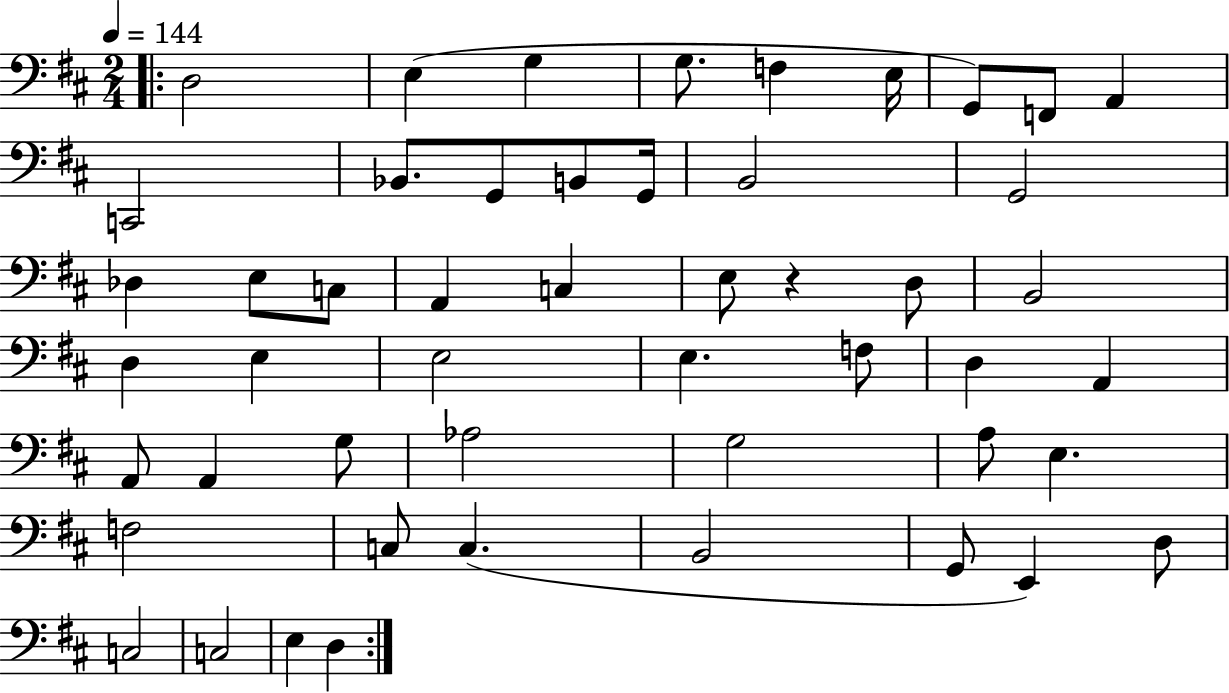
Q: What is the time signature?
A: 2/4